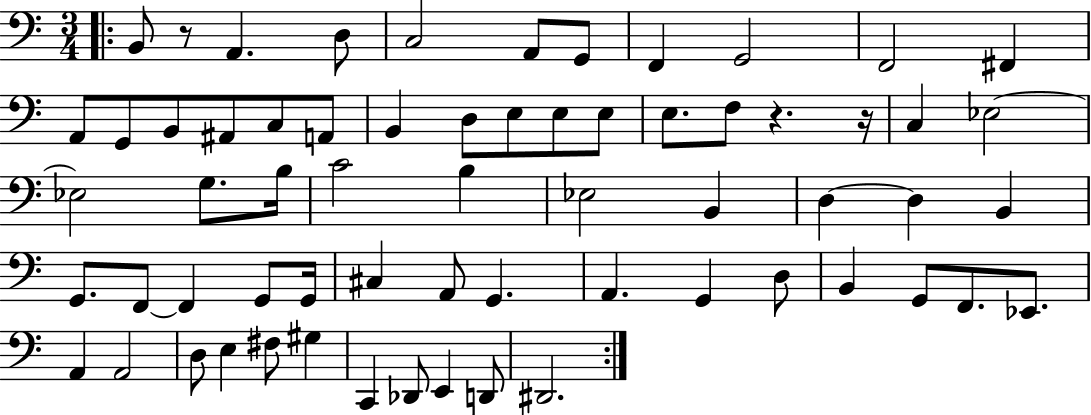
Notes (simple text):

B2/e R/e A2/q. D3/e C3/h A2/e G2/e F2/q G2/h F2/h F#2/q A2/e G2/e B2/e A#2/e C3/e A2/e B2/q D3/e E3/e E3/e E3/e E3/e. F3/e R/q. R/s C3/q Eb3/h Eb3/h G3/e. B3/s C4/h B3/q Eb3/h B2/q D3/q D3/q B2/q G2/e. F2/e F2/q G2/e G2/s C#3/q A2/e G2/q. A2/q. G2/q D3/e B2/q G2/e F2/e. Eb2/e. A2/q A2/h D3/e E3/q F#3/e G#3/q C2/q Db2/e E2/q D2/e D#2/h.